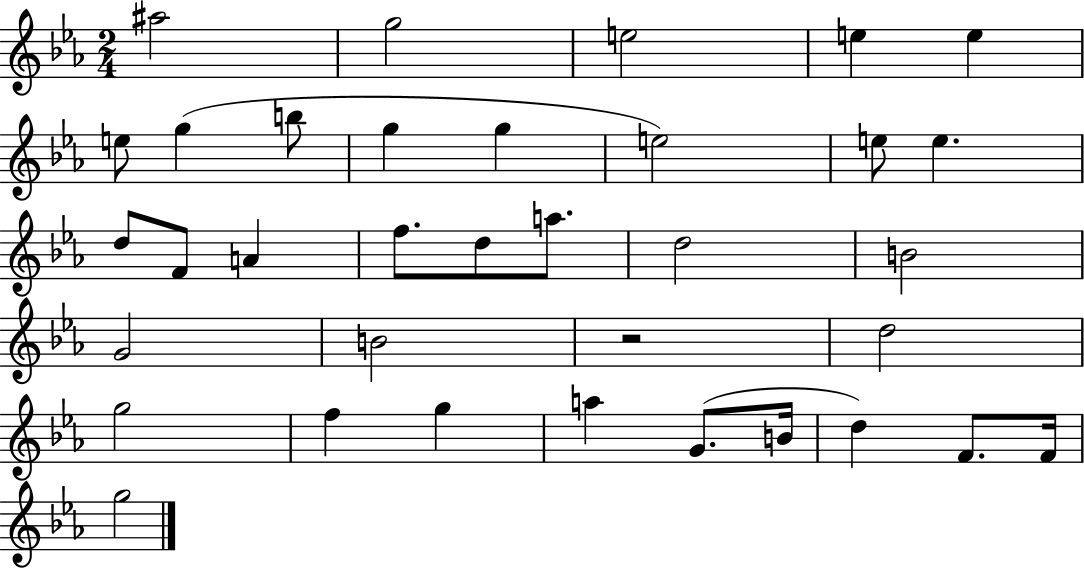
X:1
T:
M:2/4
L:1/8
K:Eb
^a4 | g4 | =e4 | =e2 =e2 |
=e (g2 =b | g2 g2 | =e4) | =e =e3 |
d F =A2 | f3/2 d =a3/2 | d4 | =B4 |
G4 | =B4 | z4 | d4 |
g4 | f2 g2 | =a2 (G3/2 =B/2 | d2) F3/2 F/2 |
g4 |]